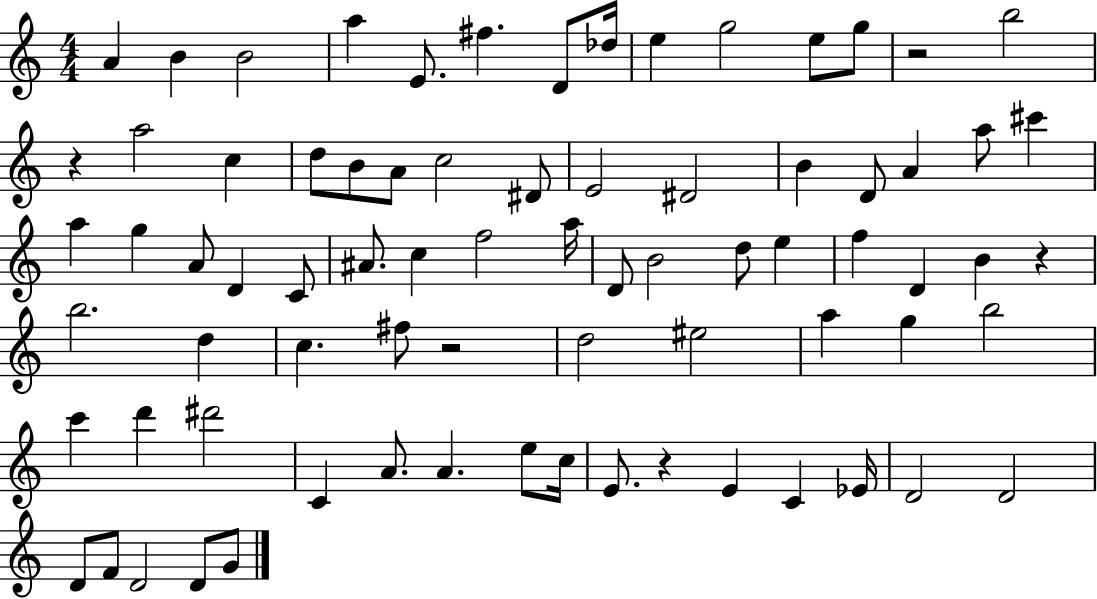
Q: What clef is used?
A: treble